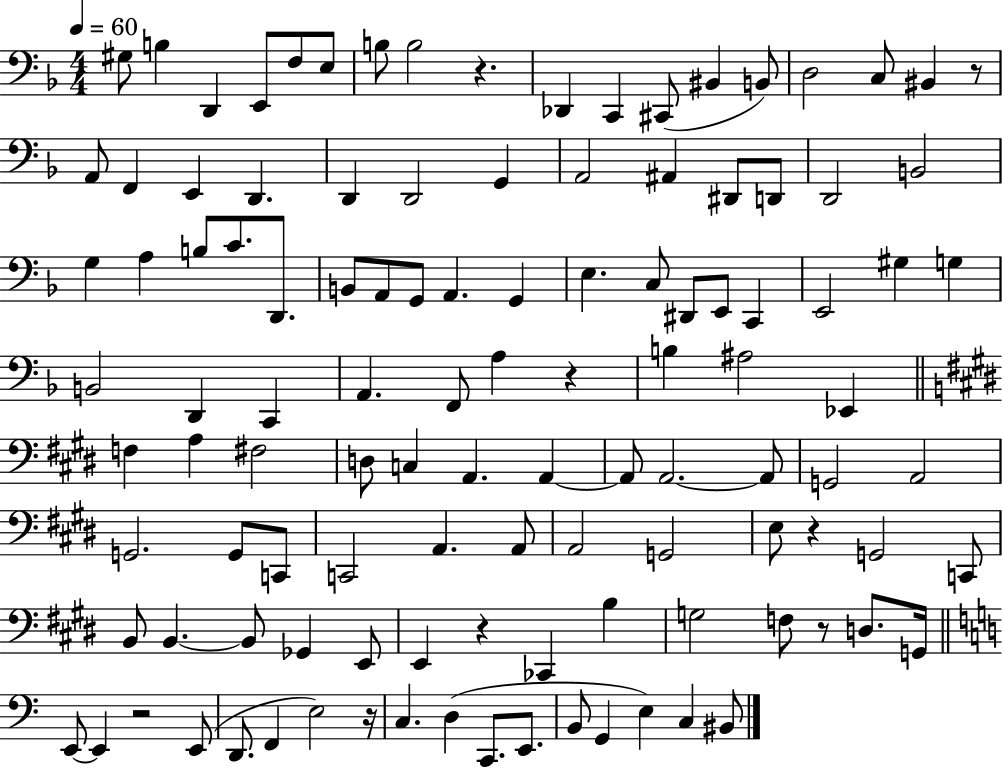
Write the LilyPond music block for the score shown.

{
  \clef bass
  \numericTimeSignature
  \time 4/4
  \key f \major
  \tempo 4 = 60
  gis8 b4 d,4 e,8 f8 e8 | b8 b2 r4. | des,4 c,4 cis,8( bis,4 b,8) | d2 c8 bis,4 r8 | \break a,8 f,4 e,4 d,4. | d,4 d,2 g,4 | a,2 ais,4 dis,8 d,8 | d,2 b,2 | \break g4 a4 b8 c'8. d,8. | b,8 a,8 g,8 a,4. g,4 | e4. c8 dis,8 e,8 c,4 | e,2 gis4 g4 | \break b,2 d,4 c,4 | a,4. f,8 a4 r4 | b4 ais2 ees,4 | \bar "||" \break \key e \major f4 a4 fis2 | d8 c4 a,4. a,4~ | a,8 a,2.~ a,8 | g,2 a,2 | \break g,2. g,8 c,8 | c,2 a,4. a,8 | a,2 g,2 | e8 r4 g,2 c,8 | \break b,8 b,4.~ b,8 ges,4 e,8 | e,4 r4 ces,4 b4 | g2 f8 r8 d8. g,16 | \bar "||" \break \key c \major e,8~ e,4 r2 e,8( | d,8. f,4 e2) r16 | c4. d4( c,8. e,8. | b,8 g,4 e4) c4 bis,8 | \break \bar "|."
}